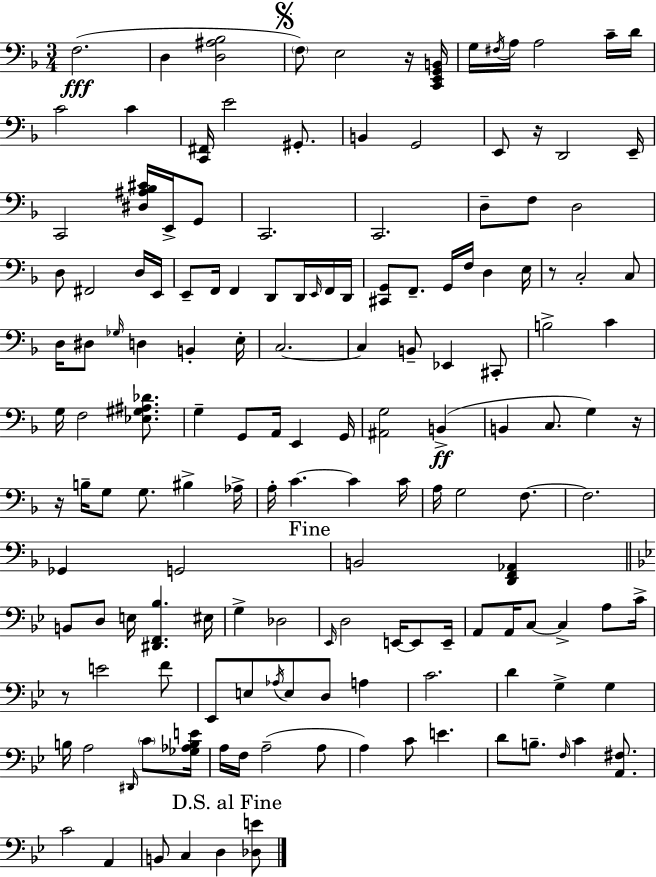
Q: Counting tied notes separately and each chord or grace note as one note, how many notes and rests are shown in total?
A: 153